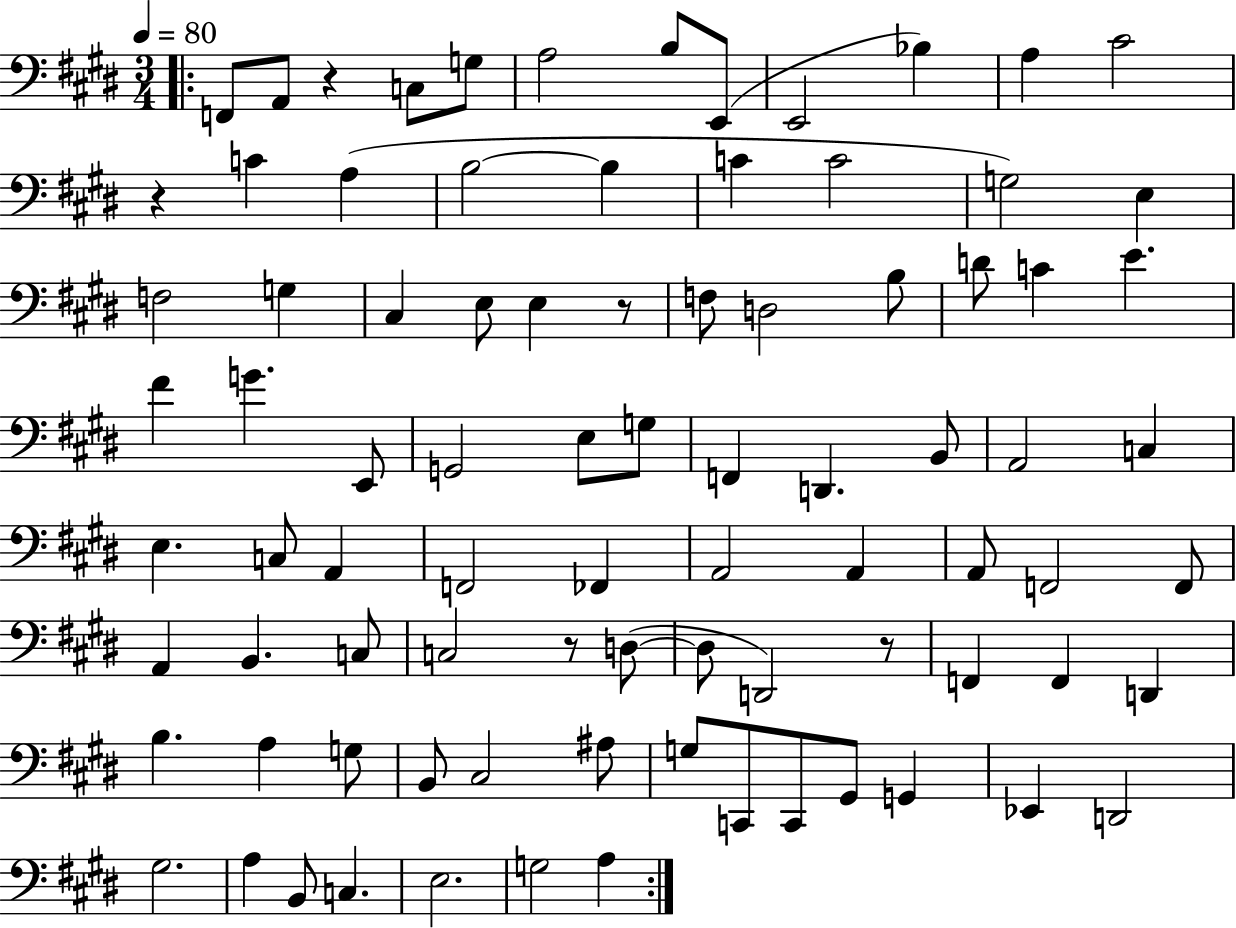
F2/e A2/e R/q C3/e G3/e A3/h B3/e E2/e E2/h Bb3/q A3/q C#4/h R/q C4/q A3/q B3/h B3/q C4/q C4/h G3/h E3/q F3/h G3/q C#3/q E3/e E3/q R/e F3/e D3/h B3/e D4/e C4/q E4/q. F#4/q G4/q. E2/e G2/h E3/e G3/e F2/q D2/q. B2/e A2/h C3/q E3/q. C3/e A2/q F2/h Fb2/q A2/h A2/q A2/e F2/h F2/e A2/q B2/q. C3/e C3/h R/e D3/e D3/e D2/h R/e F2/q F2/q D2/q B3/q. A3/q G3/e B2/e C#3/h A#3/e G3/e C2/e C2/e G#2/e G2/q Eb2/q D2/h G#3/h. A3/q B2/e C3/q. E3/h. G3/h A3/q